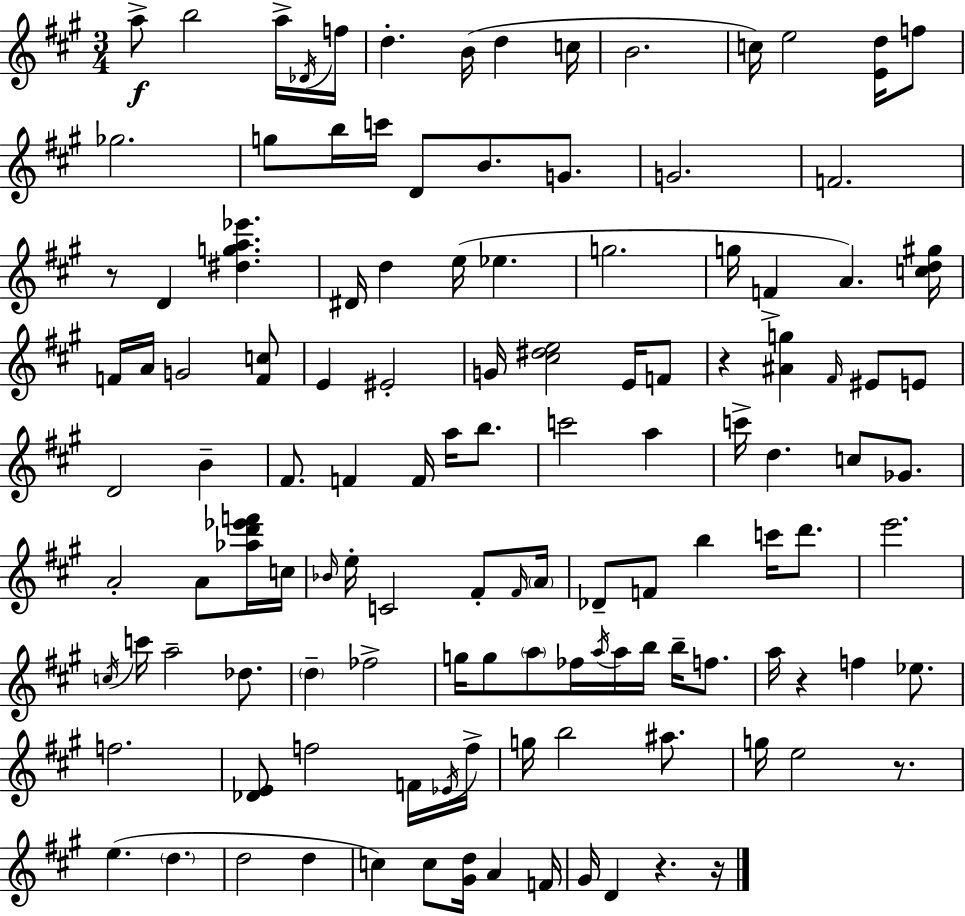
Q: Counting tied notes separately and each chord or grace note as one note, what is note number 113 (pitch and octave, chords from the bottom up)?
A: [G#4,D5]